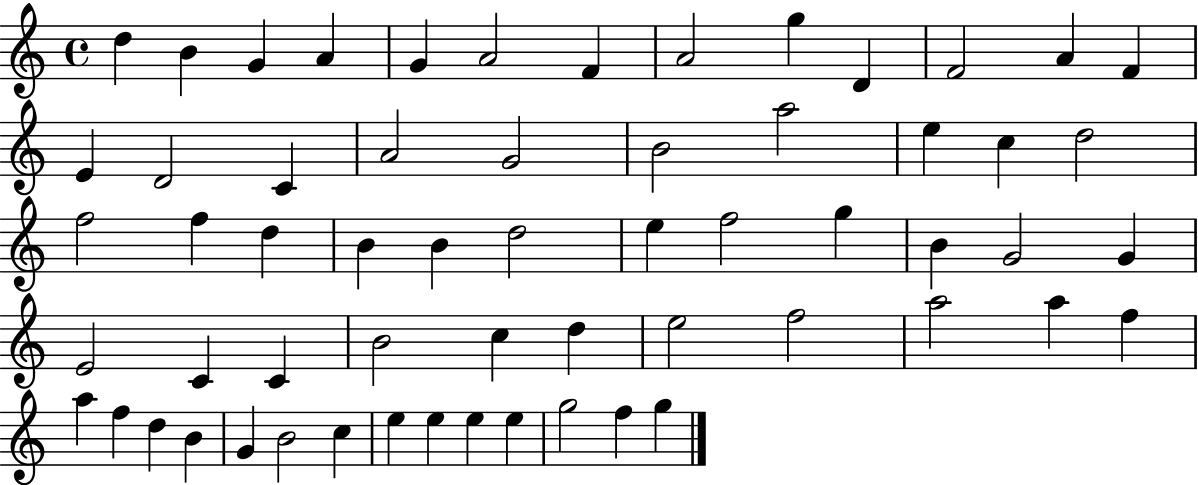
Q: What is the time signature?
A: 4/4